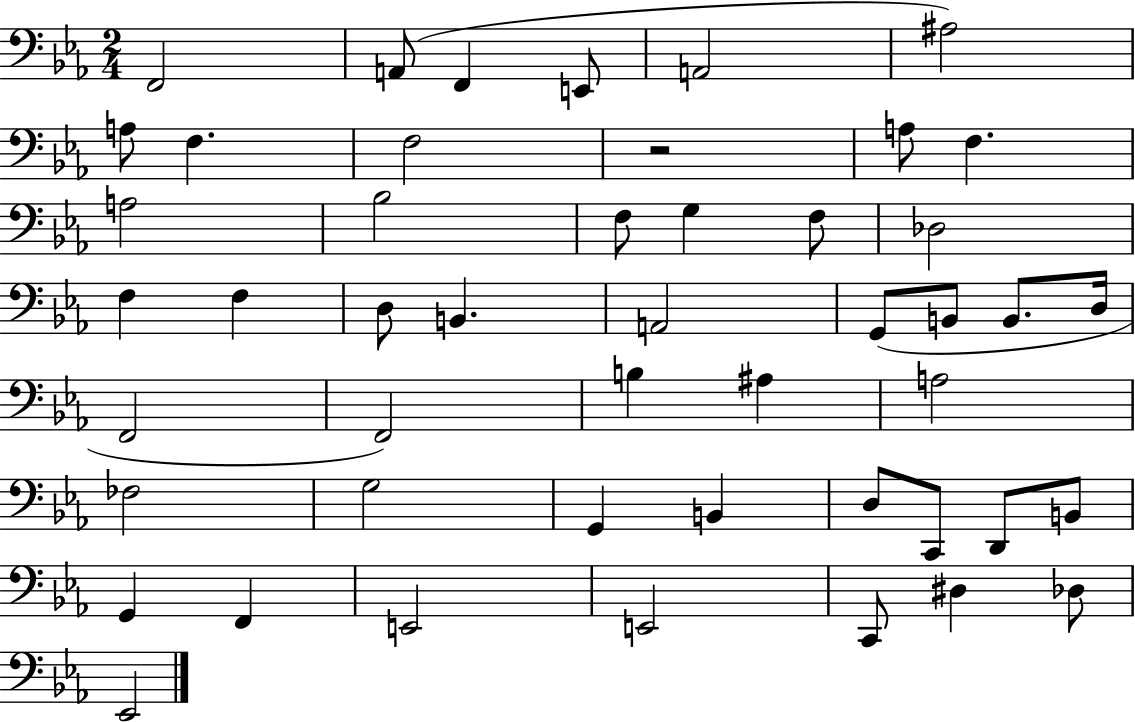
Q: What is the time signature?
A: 2/4